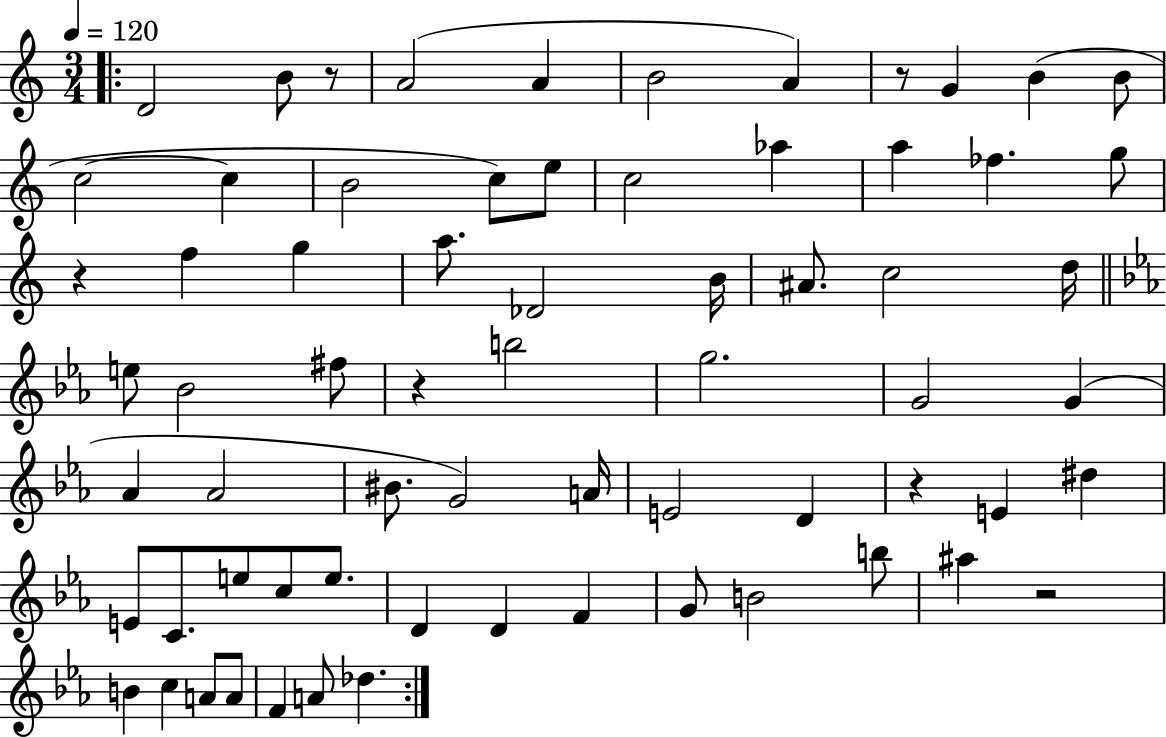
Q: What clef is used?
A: treble